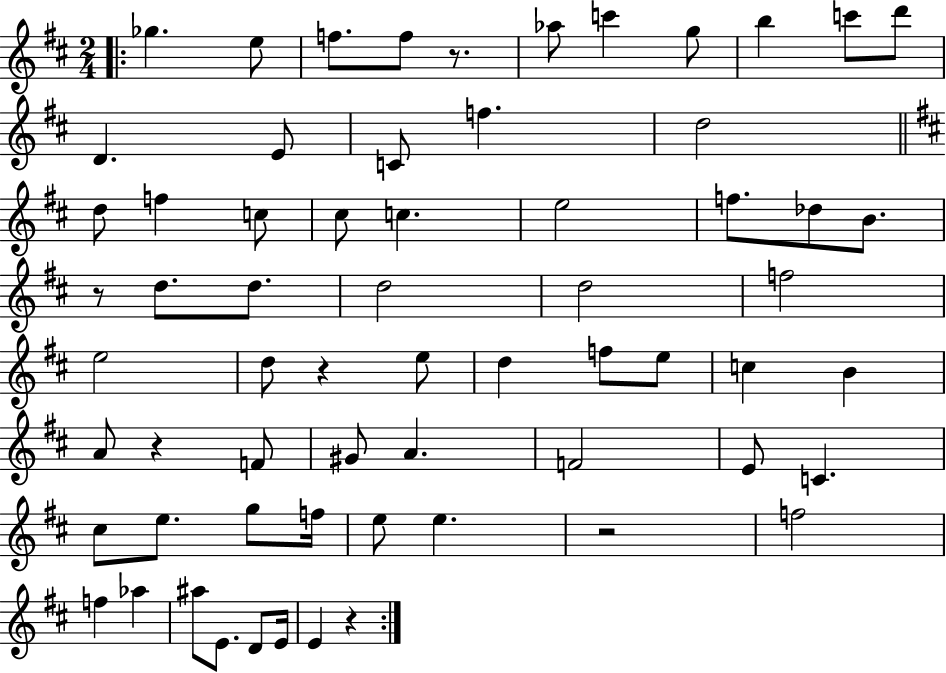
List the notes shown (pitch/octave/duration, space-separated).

Gb5/q. E5/e F5/e. F5/e R/e. Ab5/e C6/q G5/e B5/q C6/e D6/e D4/q. E4/e C4/e F5/q. D5/h D5/e F5/q C5/e C#5/e C5/q. E5/h F5/e. Db5/e B4/e. R/e D5/e. D5/e. D5/h D5/h F5/h E5/h D5/e R/q E5/e D5/q F5/e E5/e C5/q B4/q A4/e R/q F4/e G#4/e A4/q. F4/h E4/e C4/q. C#5/e E5/e. G5/e F5/s E5/e E5/q. R/h F5/h F5/q Ab5/q A#5/e E4/e. D4/e E4/s E4/q R/q